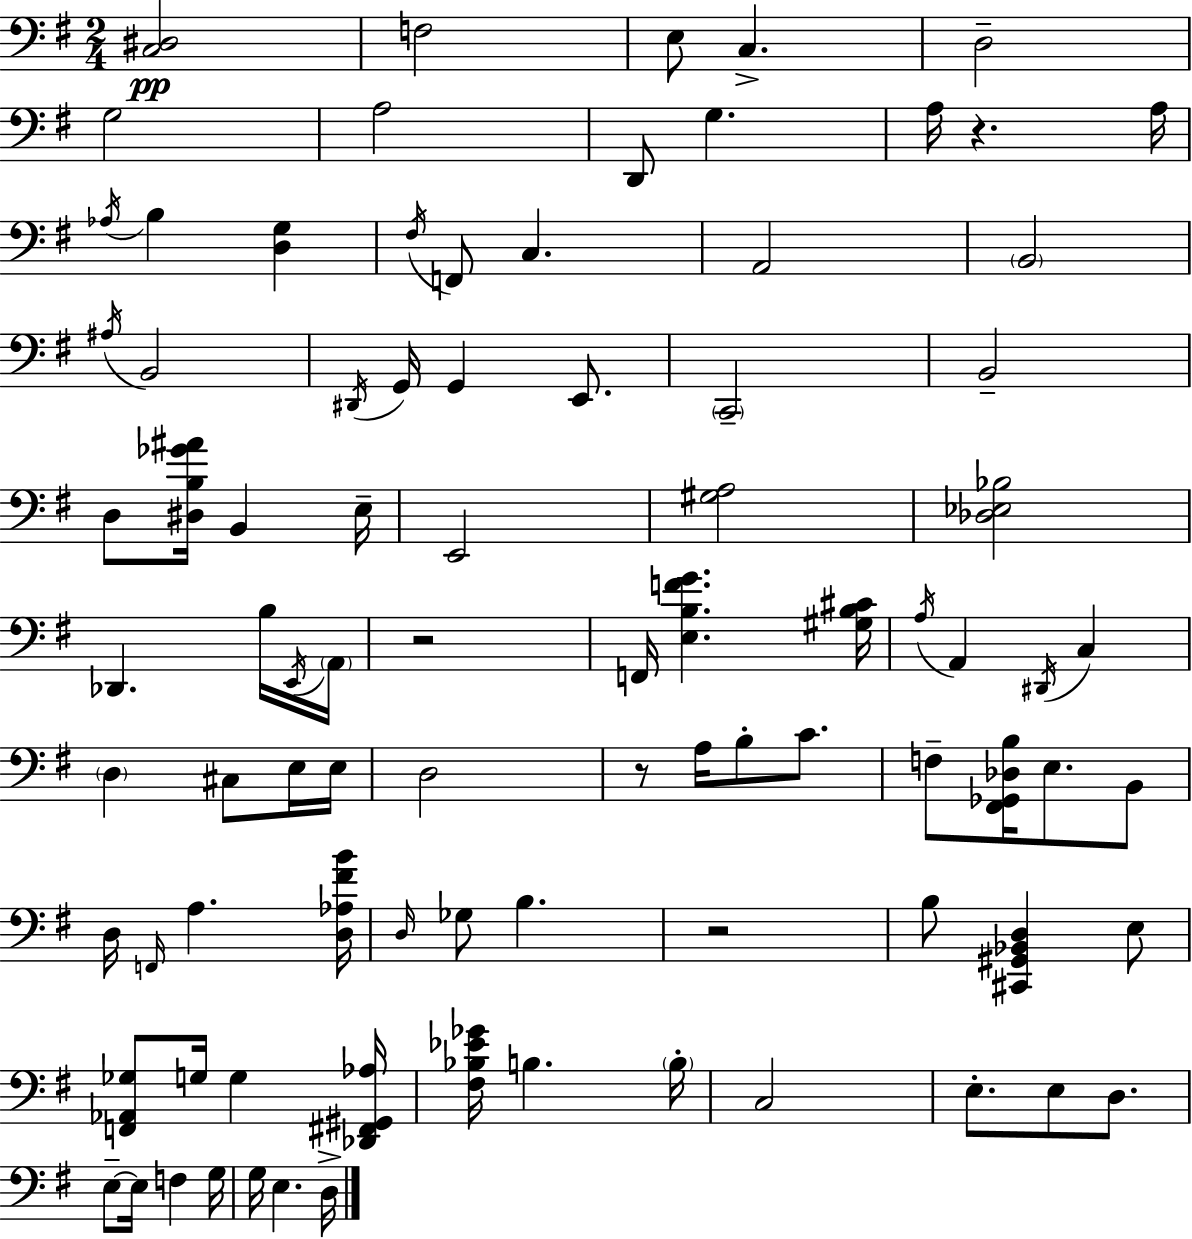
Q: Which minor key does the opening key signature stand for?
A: E minor